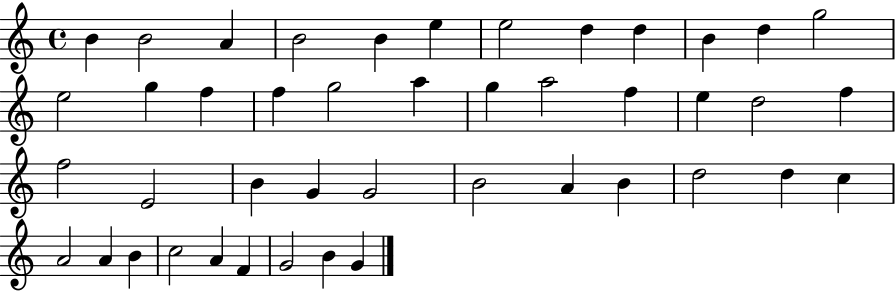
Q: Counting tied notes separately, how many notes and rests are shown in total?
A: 44